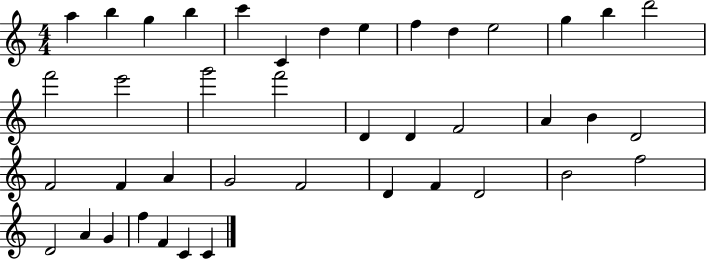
X:1
T:
M:4/4
L:1/8
K:C
a2 b2 g2 b2 | c'2 C2 d2 e2 | f2 d2 e4 | g2 b2 d'4 |
f'4 e'4 | g'4 f'4 | D2 D2 F4 | A2 B2 D4 |
F4 F2 A2 | G4 F4 | D2 F2 D4 | B4 f4 |
D4 A2 G2 | f2 F2 C2 C2 |]